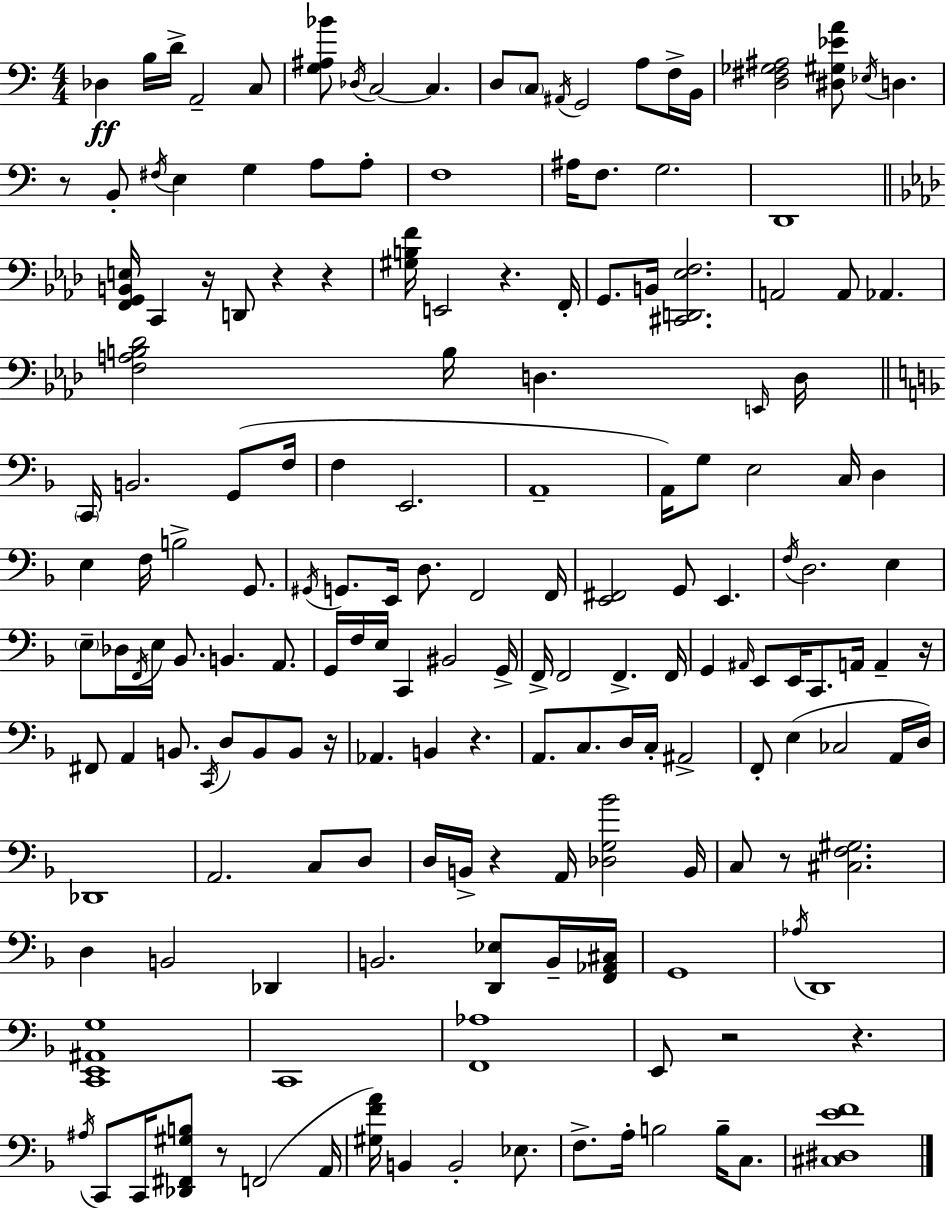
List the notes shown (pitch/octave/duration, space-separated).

Db3/q B3/s D4/s A2/h C3/e [G3,A#3,Bb4]/e {Db3/s} C3/h C3/q. D3/e C3/e {A#2/s} G2/h A3/e F3/s B2/s [D3,F#3,Gb3,A#3]/h [D#3,G#3,Eb4,A4]/e {Eb3/s} D3/q. R/e B2/e {F#3/s} E3/q G3/q A3/e A3/e F3/w A#3/s F3/e. G3/h. D2/w [F2,G2,B2,E3]/s C2/q R/s D2/e R/q R/q [G#3,B3,F4]/s E2/h R/q. F2/s G2/e. B2/s [C#2,D2,Eb3,F3]/h. A2/h A2/e Ab2/q. [F3,A3,B3,Db4]/h B3/s D3/q. {E2/s} D3/s C2/s B2/h. G2/e F3/s F3/q E2/h. A2/w A2/s G3/e E3/h C3/s D3/q E3/q F3/s B3/h G2/e. {G#2/s} G2/e. E2/s D3/e. F2/h F2/s [E2,F#2]/h G2/e E2/q. {F3/s} D3/h. E3/q E3/e Db3/s {F2/s} E3/s Bb2/e. B2/q. A2/e. G2/s F3/s E3/s C2/q B#2/h G2/s F2/s F2/h F2/q. F2/s G2/q {A#2/s} E2/e E2/s C2/e. A2/s A2/q R/s F#2/e A2/q B2/e. {C2/s} D3/e B2/e B2/e R/s Ab2/q. B2/q R/q. A2/e. C3/e. D3/s C3/s A#2/h F2/e E3/q Cb3/h A2/s D3/s Db2/w A2/h. C3/e D3/e D3/s B2/s R/q A2/s [Db3,G3,Bb4]/h B2/s C3/e R/e [C#3,F3,G#3]/h. D3/q B2/h Db2/q B2/h. [D2,Eb3]/e B2/s [F2,Ab2,C#3]/s G2/w {Ab3/s} D2/w [C2,E2,A#2,G3]/w C2/w [F2,Ab3]/w E2/e R/h R/q. {A#3/s} C2/e C2/s [Db2,F#2,G#3,B3]/e R/e F2/h A2/s [G#3,F4,A4]/s B2/q B2/h Eb3/e. F3/e. A3/s B3/h B3/s C3/e. [C#3,D#3,E4,F4]/w